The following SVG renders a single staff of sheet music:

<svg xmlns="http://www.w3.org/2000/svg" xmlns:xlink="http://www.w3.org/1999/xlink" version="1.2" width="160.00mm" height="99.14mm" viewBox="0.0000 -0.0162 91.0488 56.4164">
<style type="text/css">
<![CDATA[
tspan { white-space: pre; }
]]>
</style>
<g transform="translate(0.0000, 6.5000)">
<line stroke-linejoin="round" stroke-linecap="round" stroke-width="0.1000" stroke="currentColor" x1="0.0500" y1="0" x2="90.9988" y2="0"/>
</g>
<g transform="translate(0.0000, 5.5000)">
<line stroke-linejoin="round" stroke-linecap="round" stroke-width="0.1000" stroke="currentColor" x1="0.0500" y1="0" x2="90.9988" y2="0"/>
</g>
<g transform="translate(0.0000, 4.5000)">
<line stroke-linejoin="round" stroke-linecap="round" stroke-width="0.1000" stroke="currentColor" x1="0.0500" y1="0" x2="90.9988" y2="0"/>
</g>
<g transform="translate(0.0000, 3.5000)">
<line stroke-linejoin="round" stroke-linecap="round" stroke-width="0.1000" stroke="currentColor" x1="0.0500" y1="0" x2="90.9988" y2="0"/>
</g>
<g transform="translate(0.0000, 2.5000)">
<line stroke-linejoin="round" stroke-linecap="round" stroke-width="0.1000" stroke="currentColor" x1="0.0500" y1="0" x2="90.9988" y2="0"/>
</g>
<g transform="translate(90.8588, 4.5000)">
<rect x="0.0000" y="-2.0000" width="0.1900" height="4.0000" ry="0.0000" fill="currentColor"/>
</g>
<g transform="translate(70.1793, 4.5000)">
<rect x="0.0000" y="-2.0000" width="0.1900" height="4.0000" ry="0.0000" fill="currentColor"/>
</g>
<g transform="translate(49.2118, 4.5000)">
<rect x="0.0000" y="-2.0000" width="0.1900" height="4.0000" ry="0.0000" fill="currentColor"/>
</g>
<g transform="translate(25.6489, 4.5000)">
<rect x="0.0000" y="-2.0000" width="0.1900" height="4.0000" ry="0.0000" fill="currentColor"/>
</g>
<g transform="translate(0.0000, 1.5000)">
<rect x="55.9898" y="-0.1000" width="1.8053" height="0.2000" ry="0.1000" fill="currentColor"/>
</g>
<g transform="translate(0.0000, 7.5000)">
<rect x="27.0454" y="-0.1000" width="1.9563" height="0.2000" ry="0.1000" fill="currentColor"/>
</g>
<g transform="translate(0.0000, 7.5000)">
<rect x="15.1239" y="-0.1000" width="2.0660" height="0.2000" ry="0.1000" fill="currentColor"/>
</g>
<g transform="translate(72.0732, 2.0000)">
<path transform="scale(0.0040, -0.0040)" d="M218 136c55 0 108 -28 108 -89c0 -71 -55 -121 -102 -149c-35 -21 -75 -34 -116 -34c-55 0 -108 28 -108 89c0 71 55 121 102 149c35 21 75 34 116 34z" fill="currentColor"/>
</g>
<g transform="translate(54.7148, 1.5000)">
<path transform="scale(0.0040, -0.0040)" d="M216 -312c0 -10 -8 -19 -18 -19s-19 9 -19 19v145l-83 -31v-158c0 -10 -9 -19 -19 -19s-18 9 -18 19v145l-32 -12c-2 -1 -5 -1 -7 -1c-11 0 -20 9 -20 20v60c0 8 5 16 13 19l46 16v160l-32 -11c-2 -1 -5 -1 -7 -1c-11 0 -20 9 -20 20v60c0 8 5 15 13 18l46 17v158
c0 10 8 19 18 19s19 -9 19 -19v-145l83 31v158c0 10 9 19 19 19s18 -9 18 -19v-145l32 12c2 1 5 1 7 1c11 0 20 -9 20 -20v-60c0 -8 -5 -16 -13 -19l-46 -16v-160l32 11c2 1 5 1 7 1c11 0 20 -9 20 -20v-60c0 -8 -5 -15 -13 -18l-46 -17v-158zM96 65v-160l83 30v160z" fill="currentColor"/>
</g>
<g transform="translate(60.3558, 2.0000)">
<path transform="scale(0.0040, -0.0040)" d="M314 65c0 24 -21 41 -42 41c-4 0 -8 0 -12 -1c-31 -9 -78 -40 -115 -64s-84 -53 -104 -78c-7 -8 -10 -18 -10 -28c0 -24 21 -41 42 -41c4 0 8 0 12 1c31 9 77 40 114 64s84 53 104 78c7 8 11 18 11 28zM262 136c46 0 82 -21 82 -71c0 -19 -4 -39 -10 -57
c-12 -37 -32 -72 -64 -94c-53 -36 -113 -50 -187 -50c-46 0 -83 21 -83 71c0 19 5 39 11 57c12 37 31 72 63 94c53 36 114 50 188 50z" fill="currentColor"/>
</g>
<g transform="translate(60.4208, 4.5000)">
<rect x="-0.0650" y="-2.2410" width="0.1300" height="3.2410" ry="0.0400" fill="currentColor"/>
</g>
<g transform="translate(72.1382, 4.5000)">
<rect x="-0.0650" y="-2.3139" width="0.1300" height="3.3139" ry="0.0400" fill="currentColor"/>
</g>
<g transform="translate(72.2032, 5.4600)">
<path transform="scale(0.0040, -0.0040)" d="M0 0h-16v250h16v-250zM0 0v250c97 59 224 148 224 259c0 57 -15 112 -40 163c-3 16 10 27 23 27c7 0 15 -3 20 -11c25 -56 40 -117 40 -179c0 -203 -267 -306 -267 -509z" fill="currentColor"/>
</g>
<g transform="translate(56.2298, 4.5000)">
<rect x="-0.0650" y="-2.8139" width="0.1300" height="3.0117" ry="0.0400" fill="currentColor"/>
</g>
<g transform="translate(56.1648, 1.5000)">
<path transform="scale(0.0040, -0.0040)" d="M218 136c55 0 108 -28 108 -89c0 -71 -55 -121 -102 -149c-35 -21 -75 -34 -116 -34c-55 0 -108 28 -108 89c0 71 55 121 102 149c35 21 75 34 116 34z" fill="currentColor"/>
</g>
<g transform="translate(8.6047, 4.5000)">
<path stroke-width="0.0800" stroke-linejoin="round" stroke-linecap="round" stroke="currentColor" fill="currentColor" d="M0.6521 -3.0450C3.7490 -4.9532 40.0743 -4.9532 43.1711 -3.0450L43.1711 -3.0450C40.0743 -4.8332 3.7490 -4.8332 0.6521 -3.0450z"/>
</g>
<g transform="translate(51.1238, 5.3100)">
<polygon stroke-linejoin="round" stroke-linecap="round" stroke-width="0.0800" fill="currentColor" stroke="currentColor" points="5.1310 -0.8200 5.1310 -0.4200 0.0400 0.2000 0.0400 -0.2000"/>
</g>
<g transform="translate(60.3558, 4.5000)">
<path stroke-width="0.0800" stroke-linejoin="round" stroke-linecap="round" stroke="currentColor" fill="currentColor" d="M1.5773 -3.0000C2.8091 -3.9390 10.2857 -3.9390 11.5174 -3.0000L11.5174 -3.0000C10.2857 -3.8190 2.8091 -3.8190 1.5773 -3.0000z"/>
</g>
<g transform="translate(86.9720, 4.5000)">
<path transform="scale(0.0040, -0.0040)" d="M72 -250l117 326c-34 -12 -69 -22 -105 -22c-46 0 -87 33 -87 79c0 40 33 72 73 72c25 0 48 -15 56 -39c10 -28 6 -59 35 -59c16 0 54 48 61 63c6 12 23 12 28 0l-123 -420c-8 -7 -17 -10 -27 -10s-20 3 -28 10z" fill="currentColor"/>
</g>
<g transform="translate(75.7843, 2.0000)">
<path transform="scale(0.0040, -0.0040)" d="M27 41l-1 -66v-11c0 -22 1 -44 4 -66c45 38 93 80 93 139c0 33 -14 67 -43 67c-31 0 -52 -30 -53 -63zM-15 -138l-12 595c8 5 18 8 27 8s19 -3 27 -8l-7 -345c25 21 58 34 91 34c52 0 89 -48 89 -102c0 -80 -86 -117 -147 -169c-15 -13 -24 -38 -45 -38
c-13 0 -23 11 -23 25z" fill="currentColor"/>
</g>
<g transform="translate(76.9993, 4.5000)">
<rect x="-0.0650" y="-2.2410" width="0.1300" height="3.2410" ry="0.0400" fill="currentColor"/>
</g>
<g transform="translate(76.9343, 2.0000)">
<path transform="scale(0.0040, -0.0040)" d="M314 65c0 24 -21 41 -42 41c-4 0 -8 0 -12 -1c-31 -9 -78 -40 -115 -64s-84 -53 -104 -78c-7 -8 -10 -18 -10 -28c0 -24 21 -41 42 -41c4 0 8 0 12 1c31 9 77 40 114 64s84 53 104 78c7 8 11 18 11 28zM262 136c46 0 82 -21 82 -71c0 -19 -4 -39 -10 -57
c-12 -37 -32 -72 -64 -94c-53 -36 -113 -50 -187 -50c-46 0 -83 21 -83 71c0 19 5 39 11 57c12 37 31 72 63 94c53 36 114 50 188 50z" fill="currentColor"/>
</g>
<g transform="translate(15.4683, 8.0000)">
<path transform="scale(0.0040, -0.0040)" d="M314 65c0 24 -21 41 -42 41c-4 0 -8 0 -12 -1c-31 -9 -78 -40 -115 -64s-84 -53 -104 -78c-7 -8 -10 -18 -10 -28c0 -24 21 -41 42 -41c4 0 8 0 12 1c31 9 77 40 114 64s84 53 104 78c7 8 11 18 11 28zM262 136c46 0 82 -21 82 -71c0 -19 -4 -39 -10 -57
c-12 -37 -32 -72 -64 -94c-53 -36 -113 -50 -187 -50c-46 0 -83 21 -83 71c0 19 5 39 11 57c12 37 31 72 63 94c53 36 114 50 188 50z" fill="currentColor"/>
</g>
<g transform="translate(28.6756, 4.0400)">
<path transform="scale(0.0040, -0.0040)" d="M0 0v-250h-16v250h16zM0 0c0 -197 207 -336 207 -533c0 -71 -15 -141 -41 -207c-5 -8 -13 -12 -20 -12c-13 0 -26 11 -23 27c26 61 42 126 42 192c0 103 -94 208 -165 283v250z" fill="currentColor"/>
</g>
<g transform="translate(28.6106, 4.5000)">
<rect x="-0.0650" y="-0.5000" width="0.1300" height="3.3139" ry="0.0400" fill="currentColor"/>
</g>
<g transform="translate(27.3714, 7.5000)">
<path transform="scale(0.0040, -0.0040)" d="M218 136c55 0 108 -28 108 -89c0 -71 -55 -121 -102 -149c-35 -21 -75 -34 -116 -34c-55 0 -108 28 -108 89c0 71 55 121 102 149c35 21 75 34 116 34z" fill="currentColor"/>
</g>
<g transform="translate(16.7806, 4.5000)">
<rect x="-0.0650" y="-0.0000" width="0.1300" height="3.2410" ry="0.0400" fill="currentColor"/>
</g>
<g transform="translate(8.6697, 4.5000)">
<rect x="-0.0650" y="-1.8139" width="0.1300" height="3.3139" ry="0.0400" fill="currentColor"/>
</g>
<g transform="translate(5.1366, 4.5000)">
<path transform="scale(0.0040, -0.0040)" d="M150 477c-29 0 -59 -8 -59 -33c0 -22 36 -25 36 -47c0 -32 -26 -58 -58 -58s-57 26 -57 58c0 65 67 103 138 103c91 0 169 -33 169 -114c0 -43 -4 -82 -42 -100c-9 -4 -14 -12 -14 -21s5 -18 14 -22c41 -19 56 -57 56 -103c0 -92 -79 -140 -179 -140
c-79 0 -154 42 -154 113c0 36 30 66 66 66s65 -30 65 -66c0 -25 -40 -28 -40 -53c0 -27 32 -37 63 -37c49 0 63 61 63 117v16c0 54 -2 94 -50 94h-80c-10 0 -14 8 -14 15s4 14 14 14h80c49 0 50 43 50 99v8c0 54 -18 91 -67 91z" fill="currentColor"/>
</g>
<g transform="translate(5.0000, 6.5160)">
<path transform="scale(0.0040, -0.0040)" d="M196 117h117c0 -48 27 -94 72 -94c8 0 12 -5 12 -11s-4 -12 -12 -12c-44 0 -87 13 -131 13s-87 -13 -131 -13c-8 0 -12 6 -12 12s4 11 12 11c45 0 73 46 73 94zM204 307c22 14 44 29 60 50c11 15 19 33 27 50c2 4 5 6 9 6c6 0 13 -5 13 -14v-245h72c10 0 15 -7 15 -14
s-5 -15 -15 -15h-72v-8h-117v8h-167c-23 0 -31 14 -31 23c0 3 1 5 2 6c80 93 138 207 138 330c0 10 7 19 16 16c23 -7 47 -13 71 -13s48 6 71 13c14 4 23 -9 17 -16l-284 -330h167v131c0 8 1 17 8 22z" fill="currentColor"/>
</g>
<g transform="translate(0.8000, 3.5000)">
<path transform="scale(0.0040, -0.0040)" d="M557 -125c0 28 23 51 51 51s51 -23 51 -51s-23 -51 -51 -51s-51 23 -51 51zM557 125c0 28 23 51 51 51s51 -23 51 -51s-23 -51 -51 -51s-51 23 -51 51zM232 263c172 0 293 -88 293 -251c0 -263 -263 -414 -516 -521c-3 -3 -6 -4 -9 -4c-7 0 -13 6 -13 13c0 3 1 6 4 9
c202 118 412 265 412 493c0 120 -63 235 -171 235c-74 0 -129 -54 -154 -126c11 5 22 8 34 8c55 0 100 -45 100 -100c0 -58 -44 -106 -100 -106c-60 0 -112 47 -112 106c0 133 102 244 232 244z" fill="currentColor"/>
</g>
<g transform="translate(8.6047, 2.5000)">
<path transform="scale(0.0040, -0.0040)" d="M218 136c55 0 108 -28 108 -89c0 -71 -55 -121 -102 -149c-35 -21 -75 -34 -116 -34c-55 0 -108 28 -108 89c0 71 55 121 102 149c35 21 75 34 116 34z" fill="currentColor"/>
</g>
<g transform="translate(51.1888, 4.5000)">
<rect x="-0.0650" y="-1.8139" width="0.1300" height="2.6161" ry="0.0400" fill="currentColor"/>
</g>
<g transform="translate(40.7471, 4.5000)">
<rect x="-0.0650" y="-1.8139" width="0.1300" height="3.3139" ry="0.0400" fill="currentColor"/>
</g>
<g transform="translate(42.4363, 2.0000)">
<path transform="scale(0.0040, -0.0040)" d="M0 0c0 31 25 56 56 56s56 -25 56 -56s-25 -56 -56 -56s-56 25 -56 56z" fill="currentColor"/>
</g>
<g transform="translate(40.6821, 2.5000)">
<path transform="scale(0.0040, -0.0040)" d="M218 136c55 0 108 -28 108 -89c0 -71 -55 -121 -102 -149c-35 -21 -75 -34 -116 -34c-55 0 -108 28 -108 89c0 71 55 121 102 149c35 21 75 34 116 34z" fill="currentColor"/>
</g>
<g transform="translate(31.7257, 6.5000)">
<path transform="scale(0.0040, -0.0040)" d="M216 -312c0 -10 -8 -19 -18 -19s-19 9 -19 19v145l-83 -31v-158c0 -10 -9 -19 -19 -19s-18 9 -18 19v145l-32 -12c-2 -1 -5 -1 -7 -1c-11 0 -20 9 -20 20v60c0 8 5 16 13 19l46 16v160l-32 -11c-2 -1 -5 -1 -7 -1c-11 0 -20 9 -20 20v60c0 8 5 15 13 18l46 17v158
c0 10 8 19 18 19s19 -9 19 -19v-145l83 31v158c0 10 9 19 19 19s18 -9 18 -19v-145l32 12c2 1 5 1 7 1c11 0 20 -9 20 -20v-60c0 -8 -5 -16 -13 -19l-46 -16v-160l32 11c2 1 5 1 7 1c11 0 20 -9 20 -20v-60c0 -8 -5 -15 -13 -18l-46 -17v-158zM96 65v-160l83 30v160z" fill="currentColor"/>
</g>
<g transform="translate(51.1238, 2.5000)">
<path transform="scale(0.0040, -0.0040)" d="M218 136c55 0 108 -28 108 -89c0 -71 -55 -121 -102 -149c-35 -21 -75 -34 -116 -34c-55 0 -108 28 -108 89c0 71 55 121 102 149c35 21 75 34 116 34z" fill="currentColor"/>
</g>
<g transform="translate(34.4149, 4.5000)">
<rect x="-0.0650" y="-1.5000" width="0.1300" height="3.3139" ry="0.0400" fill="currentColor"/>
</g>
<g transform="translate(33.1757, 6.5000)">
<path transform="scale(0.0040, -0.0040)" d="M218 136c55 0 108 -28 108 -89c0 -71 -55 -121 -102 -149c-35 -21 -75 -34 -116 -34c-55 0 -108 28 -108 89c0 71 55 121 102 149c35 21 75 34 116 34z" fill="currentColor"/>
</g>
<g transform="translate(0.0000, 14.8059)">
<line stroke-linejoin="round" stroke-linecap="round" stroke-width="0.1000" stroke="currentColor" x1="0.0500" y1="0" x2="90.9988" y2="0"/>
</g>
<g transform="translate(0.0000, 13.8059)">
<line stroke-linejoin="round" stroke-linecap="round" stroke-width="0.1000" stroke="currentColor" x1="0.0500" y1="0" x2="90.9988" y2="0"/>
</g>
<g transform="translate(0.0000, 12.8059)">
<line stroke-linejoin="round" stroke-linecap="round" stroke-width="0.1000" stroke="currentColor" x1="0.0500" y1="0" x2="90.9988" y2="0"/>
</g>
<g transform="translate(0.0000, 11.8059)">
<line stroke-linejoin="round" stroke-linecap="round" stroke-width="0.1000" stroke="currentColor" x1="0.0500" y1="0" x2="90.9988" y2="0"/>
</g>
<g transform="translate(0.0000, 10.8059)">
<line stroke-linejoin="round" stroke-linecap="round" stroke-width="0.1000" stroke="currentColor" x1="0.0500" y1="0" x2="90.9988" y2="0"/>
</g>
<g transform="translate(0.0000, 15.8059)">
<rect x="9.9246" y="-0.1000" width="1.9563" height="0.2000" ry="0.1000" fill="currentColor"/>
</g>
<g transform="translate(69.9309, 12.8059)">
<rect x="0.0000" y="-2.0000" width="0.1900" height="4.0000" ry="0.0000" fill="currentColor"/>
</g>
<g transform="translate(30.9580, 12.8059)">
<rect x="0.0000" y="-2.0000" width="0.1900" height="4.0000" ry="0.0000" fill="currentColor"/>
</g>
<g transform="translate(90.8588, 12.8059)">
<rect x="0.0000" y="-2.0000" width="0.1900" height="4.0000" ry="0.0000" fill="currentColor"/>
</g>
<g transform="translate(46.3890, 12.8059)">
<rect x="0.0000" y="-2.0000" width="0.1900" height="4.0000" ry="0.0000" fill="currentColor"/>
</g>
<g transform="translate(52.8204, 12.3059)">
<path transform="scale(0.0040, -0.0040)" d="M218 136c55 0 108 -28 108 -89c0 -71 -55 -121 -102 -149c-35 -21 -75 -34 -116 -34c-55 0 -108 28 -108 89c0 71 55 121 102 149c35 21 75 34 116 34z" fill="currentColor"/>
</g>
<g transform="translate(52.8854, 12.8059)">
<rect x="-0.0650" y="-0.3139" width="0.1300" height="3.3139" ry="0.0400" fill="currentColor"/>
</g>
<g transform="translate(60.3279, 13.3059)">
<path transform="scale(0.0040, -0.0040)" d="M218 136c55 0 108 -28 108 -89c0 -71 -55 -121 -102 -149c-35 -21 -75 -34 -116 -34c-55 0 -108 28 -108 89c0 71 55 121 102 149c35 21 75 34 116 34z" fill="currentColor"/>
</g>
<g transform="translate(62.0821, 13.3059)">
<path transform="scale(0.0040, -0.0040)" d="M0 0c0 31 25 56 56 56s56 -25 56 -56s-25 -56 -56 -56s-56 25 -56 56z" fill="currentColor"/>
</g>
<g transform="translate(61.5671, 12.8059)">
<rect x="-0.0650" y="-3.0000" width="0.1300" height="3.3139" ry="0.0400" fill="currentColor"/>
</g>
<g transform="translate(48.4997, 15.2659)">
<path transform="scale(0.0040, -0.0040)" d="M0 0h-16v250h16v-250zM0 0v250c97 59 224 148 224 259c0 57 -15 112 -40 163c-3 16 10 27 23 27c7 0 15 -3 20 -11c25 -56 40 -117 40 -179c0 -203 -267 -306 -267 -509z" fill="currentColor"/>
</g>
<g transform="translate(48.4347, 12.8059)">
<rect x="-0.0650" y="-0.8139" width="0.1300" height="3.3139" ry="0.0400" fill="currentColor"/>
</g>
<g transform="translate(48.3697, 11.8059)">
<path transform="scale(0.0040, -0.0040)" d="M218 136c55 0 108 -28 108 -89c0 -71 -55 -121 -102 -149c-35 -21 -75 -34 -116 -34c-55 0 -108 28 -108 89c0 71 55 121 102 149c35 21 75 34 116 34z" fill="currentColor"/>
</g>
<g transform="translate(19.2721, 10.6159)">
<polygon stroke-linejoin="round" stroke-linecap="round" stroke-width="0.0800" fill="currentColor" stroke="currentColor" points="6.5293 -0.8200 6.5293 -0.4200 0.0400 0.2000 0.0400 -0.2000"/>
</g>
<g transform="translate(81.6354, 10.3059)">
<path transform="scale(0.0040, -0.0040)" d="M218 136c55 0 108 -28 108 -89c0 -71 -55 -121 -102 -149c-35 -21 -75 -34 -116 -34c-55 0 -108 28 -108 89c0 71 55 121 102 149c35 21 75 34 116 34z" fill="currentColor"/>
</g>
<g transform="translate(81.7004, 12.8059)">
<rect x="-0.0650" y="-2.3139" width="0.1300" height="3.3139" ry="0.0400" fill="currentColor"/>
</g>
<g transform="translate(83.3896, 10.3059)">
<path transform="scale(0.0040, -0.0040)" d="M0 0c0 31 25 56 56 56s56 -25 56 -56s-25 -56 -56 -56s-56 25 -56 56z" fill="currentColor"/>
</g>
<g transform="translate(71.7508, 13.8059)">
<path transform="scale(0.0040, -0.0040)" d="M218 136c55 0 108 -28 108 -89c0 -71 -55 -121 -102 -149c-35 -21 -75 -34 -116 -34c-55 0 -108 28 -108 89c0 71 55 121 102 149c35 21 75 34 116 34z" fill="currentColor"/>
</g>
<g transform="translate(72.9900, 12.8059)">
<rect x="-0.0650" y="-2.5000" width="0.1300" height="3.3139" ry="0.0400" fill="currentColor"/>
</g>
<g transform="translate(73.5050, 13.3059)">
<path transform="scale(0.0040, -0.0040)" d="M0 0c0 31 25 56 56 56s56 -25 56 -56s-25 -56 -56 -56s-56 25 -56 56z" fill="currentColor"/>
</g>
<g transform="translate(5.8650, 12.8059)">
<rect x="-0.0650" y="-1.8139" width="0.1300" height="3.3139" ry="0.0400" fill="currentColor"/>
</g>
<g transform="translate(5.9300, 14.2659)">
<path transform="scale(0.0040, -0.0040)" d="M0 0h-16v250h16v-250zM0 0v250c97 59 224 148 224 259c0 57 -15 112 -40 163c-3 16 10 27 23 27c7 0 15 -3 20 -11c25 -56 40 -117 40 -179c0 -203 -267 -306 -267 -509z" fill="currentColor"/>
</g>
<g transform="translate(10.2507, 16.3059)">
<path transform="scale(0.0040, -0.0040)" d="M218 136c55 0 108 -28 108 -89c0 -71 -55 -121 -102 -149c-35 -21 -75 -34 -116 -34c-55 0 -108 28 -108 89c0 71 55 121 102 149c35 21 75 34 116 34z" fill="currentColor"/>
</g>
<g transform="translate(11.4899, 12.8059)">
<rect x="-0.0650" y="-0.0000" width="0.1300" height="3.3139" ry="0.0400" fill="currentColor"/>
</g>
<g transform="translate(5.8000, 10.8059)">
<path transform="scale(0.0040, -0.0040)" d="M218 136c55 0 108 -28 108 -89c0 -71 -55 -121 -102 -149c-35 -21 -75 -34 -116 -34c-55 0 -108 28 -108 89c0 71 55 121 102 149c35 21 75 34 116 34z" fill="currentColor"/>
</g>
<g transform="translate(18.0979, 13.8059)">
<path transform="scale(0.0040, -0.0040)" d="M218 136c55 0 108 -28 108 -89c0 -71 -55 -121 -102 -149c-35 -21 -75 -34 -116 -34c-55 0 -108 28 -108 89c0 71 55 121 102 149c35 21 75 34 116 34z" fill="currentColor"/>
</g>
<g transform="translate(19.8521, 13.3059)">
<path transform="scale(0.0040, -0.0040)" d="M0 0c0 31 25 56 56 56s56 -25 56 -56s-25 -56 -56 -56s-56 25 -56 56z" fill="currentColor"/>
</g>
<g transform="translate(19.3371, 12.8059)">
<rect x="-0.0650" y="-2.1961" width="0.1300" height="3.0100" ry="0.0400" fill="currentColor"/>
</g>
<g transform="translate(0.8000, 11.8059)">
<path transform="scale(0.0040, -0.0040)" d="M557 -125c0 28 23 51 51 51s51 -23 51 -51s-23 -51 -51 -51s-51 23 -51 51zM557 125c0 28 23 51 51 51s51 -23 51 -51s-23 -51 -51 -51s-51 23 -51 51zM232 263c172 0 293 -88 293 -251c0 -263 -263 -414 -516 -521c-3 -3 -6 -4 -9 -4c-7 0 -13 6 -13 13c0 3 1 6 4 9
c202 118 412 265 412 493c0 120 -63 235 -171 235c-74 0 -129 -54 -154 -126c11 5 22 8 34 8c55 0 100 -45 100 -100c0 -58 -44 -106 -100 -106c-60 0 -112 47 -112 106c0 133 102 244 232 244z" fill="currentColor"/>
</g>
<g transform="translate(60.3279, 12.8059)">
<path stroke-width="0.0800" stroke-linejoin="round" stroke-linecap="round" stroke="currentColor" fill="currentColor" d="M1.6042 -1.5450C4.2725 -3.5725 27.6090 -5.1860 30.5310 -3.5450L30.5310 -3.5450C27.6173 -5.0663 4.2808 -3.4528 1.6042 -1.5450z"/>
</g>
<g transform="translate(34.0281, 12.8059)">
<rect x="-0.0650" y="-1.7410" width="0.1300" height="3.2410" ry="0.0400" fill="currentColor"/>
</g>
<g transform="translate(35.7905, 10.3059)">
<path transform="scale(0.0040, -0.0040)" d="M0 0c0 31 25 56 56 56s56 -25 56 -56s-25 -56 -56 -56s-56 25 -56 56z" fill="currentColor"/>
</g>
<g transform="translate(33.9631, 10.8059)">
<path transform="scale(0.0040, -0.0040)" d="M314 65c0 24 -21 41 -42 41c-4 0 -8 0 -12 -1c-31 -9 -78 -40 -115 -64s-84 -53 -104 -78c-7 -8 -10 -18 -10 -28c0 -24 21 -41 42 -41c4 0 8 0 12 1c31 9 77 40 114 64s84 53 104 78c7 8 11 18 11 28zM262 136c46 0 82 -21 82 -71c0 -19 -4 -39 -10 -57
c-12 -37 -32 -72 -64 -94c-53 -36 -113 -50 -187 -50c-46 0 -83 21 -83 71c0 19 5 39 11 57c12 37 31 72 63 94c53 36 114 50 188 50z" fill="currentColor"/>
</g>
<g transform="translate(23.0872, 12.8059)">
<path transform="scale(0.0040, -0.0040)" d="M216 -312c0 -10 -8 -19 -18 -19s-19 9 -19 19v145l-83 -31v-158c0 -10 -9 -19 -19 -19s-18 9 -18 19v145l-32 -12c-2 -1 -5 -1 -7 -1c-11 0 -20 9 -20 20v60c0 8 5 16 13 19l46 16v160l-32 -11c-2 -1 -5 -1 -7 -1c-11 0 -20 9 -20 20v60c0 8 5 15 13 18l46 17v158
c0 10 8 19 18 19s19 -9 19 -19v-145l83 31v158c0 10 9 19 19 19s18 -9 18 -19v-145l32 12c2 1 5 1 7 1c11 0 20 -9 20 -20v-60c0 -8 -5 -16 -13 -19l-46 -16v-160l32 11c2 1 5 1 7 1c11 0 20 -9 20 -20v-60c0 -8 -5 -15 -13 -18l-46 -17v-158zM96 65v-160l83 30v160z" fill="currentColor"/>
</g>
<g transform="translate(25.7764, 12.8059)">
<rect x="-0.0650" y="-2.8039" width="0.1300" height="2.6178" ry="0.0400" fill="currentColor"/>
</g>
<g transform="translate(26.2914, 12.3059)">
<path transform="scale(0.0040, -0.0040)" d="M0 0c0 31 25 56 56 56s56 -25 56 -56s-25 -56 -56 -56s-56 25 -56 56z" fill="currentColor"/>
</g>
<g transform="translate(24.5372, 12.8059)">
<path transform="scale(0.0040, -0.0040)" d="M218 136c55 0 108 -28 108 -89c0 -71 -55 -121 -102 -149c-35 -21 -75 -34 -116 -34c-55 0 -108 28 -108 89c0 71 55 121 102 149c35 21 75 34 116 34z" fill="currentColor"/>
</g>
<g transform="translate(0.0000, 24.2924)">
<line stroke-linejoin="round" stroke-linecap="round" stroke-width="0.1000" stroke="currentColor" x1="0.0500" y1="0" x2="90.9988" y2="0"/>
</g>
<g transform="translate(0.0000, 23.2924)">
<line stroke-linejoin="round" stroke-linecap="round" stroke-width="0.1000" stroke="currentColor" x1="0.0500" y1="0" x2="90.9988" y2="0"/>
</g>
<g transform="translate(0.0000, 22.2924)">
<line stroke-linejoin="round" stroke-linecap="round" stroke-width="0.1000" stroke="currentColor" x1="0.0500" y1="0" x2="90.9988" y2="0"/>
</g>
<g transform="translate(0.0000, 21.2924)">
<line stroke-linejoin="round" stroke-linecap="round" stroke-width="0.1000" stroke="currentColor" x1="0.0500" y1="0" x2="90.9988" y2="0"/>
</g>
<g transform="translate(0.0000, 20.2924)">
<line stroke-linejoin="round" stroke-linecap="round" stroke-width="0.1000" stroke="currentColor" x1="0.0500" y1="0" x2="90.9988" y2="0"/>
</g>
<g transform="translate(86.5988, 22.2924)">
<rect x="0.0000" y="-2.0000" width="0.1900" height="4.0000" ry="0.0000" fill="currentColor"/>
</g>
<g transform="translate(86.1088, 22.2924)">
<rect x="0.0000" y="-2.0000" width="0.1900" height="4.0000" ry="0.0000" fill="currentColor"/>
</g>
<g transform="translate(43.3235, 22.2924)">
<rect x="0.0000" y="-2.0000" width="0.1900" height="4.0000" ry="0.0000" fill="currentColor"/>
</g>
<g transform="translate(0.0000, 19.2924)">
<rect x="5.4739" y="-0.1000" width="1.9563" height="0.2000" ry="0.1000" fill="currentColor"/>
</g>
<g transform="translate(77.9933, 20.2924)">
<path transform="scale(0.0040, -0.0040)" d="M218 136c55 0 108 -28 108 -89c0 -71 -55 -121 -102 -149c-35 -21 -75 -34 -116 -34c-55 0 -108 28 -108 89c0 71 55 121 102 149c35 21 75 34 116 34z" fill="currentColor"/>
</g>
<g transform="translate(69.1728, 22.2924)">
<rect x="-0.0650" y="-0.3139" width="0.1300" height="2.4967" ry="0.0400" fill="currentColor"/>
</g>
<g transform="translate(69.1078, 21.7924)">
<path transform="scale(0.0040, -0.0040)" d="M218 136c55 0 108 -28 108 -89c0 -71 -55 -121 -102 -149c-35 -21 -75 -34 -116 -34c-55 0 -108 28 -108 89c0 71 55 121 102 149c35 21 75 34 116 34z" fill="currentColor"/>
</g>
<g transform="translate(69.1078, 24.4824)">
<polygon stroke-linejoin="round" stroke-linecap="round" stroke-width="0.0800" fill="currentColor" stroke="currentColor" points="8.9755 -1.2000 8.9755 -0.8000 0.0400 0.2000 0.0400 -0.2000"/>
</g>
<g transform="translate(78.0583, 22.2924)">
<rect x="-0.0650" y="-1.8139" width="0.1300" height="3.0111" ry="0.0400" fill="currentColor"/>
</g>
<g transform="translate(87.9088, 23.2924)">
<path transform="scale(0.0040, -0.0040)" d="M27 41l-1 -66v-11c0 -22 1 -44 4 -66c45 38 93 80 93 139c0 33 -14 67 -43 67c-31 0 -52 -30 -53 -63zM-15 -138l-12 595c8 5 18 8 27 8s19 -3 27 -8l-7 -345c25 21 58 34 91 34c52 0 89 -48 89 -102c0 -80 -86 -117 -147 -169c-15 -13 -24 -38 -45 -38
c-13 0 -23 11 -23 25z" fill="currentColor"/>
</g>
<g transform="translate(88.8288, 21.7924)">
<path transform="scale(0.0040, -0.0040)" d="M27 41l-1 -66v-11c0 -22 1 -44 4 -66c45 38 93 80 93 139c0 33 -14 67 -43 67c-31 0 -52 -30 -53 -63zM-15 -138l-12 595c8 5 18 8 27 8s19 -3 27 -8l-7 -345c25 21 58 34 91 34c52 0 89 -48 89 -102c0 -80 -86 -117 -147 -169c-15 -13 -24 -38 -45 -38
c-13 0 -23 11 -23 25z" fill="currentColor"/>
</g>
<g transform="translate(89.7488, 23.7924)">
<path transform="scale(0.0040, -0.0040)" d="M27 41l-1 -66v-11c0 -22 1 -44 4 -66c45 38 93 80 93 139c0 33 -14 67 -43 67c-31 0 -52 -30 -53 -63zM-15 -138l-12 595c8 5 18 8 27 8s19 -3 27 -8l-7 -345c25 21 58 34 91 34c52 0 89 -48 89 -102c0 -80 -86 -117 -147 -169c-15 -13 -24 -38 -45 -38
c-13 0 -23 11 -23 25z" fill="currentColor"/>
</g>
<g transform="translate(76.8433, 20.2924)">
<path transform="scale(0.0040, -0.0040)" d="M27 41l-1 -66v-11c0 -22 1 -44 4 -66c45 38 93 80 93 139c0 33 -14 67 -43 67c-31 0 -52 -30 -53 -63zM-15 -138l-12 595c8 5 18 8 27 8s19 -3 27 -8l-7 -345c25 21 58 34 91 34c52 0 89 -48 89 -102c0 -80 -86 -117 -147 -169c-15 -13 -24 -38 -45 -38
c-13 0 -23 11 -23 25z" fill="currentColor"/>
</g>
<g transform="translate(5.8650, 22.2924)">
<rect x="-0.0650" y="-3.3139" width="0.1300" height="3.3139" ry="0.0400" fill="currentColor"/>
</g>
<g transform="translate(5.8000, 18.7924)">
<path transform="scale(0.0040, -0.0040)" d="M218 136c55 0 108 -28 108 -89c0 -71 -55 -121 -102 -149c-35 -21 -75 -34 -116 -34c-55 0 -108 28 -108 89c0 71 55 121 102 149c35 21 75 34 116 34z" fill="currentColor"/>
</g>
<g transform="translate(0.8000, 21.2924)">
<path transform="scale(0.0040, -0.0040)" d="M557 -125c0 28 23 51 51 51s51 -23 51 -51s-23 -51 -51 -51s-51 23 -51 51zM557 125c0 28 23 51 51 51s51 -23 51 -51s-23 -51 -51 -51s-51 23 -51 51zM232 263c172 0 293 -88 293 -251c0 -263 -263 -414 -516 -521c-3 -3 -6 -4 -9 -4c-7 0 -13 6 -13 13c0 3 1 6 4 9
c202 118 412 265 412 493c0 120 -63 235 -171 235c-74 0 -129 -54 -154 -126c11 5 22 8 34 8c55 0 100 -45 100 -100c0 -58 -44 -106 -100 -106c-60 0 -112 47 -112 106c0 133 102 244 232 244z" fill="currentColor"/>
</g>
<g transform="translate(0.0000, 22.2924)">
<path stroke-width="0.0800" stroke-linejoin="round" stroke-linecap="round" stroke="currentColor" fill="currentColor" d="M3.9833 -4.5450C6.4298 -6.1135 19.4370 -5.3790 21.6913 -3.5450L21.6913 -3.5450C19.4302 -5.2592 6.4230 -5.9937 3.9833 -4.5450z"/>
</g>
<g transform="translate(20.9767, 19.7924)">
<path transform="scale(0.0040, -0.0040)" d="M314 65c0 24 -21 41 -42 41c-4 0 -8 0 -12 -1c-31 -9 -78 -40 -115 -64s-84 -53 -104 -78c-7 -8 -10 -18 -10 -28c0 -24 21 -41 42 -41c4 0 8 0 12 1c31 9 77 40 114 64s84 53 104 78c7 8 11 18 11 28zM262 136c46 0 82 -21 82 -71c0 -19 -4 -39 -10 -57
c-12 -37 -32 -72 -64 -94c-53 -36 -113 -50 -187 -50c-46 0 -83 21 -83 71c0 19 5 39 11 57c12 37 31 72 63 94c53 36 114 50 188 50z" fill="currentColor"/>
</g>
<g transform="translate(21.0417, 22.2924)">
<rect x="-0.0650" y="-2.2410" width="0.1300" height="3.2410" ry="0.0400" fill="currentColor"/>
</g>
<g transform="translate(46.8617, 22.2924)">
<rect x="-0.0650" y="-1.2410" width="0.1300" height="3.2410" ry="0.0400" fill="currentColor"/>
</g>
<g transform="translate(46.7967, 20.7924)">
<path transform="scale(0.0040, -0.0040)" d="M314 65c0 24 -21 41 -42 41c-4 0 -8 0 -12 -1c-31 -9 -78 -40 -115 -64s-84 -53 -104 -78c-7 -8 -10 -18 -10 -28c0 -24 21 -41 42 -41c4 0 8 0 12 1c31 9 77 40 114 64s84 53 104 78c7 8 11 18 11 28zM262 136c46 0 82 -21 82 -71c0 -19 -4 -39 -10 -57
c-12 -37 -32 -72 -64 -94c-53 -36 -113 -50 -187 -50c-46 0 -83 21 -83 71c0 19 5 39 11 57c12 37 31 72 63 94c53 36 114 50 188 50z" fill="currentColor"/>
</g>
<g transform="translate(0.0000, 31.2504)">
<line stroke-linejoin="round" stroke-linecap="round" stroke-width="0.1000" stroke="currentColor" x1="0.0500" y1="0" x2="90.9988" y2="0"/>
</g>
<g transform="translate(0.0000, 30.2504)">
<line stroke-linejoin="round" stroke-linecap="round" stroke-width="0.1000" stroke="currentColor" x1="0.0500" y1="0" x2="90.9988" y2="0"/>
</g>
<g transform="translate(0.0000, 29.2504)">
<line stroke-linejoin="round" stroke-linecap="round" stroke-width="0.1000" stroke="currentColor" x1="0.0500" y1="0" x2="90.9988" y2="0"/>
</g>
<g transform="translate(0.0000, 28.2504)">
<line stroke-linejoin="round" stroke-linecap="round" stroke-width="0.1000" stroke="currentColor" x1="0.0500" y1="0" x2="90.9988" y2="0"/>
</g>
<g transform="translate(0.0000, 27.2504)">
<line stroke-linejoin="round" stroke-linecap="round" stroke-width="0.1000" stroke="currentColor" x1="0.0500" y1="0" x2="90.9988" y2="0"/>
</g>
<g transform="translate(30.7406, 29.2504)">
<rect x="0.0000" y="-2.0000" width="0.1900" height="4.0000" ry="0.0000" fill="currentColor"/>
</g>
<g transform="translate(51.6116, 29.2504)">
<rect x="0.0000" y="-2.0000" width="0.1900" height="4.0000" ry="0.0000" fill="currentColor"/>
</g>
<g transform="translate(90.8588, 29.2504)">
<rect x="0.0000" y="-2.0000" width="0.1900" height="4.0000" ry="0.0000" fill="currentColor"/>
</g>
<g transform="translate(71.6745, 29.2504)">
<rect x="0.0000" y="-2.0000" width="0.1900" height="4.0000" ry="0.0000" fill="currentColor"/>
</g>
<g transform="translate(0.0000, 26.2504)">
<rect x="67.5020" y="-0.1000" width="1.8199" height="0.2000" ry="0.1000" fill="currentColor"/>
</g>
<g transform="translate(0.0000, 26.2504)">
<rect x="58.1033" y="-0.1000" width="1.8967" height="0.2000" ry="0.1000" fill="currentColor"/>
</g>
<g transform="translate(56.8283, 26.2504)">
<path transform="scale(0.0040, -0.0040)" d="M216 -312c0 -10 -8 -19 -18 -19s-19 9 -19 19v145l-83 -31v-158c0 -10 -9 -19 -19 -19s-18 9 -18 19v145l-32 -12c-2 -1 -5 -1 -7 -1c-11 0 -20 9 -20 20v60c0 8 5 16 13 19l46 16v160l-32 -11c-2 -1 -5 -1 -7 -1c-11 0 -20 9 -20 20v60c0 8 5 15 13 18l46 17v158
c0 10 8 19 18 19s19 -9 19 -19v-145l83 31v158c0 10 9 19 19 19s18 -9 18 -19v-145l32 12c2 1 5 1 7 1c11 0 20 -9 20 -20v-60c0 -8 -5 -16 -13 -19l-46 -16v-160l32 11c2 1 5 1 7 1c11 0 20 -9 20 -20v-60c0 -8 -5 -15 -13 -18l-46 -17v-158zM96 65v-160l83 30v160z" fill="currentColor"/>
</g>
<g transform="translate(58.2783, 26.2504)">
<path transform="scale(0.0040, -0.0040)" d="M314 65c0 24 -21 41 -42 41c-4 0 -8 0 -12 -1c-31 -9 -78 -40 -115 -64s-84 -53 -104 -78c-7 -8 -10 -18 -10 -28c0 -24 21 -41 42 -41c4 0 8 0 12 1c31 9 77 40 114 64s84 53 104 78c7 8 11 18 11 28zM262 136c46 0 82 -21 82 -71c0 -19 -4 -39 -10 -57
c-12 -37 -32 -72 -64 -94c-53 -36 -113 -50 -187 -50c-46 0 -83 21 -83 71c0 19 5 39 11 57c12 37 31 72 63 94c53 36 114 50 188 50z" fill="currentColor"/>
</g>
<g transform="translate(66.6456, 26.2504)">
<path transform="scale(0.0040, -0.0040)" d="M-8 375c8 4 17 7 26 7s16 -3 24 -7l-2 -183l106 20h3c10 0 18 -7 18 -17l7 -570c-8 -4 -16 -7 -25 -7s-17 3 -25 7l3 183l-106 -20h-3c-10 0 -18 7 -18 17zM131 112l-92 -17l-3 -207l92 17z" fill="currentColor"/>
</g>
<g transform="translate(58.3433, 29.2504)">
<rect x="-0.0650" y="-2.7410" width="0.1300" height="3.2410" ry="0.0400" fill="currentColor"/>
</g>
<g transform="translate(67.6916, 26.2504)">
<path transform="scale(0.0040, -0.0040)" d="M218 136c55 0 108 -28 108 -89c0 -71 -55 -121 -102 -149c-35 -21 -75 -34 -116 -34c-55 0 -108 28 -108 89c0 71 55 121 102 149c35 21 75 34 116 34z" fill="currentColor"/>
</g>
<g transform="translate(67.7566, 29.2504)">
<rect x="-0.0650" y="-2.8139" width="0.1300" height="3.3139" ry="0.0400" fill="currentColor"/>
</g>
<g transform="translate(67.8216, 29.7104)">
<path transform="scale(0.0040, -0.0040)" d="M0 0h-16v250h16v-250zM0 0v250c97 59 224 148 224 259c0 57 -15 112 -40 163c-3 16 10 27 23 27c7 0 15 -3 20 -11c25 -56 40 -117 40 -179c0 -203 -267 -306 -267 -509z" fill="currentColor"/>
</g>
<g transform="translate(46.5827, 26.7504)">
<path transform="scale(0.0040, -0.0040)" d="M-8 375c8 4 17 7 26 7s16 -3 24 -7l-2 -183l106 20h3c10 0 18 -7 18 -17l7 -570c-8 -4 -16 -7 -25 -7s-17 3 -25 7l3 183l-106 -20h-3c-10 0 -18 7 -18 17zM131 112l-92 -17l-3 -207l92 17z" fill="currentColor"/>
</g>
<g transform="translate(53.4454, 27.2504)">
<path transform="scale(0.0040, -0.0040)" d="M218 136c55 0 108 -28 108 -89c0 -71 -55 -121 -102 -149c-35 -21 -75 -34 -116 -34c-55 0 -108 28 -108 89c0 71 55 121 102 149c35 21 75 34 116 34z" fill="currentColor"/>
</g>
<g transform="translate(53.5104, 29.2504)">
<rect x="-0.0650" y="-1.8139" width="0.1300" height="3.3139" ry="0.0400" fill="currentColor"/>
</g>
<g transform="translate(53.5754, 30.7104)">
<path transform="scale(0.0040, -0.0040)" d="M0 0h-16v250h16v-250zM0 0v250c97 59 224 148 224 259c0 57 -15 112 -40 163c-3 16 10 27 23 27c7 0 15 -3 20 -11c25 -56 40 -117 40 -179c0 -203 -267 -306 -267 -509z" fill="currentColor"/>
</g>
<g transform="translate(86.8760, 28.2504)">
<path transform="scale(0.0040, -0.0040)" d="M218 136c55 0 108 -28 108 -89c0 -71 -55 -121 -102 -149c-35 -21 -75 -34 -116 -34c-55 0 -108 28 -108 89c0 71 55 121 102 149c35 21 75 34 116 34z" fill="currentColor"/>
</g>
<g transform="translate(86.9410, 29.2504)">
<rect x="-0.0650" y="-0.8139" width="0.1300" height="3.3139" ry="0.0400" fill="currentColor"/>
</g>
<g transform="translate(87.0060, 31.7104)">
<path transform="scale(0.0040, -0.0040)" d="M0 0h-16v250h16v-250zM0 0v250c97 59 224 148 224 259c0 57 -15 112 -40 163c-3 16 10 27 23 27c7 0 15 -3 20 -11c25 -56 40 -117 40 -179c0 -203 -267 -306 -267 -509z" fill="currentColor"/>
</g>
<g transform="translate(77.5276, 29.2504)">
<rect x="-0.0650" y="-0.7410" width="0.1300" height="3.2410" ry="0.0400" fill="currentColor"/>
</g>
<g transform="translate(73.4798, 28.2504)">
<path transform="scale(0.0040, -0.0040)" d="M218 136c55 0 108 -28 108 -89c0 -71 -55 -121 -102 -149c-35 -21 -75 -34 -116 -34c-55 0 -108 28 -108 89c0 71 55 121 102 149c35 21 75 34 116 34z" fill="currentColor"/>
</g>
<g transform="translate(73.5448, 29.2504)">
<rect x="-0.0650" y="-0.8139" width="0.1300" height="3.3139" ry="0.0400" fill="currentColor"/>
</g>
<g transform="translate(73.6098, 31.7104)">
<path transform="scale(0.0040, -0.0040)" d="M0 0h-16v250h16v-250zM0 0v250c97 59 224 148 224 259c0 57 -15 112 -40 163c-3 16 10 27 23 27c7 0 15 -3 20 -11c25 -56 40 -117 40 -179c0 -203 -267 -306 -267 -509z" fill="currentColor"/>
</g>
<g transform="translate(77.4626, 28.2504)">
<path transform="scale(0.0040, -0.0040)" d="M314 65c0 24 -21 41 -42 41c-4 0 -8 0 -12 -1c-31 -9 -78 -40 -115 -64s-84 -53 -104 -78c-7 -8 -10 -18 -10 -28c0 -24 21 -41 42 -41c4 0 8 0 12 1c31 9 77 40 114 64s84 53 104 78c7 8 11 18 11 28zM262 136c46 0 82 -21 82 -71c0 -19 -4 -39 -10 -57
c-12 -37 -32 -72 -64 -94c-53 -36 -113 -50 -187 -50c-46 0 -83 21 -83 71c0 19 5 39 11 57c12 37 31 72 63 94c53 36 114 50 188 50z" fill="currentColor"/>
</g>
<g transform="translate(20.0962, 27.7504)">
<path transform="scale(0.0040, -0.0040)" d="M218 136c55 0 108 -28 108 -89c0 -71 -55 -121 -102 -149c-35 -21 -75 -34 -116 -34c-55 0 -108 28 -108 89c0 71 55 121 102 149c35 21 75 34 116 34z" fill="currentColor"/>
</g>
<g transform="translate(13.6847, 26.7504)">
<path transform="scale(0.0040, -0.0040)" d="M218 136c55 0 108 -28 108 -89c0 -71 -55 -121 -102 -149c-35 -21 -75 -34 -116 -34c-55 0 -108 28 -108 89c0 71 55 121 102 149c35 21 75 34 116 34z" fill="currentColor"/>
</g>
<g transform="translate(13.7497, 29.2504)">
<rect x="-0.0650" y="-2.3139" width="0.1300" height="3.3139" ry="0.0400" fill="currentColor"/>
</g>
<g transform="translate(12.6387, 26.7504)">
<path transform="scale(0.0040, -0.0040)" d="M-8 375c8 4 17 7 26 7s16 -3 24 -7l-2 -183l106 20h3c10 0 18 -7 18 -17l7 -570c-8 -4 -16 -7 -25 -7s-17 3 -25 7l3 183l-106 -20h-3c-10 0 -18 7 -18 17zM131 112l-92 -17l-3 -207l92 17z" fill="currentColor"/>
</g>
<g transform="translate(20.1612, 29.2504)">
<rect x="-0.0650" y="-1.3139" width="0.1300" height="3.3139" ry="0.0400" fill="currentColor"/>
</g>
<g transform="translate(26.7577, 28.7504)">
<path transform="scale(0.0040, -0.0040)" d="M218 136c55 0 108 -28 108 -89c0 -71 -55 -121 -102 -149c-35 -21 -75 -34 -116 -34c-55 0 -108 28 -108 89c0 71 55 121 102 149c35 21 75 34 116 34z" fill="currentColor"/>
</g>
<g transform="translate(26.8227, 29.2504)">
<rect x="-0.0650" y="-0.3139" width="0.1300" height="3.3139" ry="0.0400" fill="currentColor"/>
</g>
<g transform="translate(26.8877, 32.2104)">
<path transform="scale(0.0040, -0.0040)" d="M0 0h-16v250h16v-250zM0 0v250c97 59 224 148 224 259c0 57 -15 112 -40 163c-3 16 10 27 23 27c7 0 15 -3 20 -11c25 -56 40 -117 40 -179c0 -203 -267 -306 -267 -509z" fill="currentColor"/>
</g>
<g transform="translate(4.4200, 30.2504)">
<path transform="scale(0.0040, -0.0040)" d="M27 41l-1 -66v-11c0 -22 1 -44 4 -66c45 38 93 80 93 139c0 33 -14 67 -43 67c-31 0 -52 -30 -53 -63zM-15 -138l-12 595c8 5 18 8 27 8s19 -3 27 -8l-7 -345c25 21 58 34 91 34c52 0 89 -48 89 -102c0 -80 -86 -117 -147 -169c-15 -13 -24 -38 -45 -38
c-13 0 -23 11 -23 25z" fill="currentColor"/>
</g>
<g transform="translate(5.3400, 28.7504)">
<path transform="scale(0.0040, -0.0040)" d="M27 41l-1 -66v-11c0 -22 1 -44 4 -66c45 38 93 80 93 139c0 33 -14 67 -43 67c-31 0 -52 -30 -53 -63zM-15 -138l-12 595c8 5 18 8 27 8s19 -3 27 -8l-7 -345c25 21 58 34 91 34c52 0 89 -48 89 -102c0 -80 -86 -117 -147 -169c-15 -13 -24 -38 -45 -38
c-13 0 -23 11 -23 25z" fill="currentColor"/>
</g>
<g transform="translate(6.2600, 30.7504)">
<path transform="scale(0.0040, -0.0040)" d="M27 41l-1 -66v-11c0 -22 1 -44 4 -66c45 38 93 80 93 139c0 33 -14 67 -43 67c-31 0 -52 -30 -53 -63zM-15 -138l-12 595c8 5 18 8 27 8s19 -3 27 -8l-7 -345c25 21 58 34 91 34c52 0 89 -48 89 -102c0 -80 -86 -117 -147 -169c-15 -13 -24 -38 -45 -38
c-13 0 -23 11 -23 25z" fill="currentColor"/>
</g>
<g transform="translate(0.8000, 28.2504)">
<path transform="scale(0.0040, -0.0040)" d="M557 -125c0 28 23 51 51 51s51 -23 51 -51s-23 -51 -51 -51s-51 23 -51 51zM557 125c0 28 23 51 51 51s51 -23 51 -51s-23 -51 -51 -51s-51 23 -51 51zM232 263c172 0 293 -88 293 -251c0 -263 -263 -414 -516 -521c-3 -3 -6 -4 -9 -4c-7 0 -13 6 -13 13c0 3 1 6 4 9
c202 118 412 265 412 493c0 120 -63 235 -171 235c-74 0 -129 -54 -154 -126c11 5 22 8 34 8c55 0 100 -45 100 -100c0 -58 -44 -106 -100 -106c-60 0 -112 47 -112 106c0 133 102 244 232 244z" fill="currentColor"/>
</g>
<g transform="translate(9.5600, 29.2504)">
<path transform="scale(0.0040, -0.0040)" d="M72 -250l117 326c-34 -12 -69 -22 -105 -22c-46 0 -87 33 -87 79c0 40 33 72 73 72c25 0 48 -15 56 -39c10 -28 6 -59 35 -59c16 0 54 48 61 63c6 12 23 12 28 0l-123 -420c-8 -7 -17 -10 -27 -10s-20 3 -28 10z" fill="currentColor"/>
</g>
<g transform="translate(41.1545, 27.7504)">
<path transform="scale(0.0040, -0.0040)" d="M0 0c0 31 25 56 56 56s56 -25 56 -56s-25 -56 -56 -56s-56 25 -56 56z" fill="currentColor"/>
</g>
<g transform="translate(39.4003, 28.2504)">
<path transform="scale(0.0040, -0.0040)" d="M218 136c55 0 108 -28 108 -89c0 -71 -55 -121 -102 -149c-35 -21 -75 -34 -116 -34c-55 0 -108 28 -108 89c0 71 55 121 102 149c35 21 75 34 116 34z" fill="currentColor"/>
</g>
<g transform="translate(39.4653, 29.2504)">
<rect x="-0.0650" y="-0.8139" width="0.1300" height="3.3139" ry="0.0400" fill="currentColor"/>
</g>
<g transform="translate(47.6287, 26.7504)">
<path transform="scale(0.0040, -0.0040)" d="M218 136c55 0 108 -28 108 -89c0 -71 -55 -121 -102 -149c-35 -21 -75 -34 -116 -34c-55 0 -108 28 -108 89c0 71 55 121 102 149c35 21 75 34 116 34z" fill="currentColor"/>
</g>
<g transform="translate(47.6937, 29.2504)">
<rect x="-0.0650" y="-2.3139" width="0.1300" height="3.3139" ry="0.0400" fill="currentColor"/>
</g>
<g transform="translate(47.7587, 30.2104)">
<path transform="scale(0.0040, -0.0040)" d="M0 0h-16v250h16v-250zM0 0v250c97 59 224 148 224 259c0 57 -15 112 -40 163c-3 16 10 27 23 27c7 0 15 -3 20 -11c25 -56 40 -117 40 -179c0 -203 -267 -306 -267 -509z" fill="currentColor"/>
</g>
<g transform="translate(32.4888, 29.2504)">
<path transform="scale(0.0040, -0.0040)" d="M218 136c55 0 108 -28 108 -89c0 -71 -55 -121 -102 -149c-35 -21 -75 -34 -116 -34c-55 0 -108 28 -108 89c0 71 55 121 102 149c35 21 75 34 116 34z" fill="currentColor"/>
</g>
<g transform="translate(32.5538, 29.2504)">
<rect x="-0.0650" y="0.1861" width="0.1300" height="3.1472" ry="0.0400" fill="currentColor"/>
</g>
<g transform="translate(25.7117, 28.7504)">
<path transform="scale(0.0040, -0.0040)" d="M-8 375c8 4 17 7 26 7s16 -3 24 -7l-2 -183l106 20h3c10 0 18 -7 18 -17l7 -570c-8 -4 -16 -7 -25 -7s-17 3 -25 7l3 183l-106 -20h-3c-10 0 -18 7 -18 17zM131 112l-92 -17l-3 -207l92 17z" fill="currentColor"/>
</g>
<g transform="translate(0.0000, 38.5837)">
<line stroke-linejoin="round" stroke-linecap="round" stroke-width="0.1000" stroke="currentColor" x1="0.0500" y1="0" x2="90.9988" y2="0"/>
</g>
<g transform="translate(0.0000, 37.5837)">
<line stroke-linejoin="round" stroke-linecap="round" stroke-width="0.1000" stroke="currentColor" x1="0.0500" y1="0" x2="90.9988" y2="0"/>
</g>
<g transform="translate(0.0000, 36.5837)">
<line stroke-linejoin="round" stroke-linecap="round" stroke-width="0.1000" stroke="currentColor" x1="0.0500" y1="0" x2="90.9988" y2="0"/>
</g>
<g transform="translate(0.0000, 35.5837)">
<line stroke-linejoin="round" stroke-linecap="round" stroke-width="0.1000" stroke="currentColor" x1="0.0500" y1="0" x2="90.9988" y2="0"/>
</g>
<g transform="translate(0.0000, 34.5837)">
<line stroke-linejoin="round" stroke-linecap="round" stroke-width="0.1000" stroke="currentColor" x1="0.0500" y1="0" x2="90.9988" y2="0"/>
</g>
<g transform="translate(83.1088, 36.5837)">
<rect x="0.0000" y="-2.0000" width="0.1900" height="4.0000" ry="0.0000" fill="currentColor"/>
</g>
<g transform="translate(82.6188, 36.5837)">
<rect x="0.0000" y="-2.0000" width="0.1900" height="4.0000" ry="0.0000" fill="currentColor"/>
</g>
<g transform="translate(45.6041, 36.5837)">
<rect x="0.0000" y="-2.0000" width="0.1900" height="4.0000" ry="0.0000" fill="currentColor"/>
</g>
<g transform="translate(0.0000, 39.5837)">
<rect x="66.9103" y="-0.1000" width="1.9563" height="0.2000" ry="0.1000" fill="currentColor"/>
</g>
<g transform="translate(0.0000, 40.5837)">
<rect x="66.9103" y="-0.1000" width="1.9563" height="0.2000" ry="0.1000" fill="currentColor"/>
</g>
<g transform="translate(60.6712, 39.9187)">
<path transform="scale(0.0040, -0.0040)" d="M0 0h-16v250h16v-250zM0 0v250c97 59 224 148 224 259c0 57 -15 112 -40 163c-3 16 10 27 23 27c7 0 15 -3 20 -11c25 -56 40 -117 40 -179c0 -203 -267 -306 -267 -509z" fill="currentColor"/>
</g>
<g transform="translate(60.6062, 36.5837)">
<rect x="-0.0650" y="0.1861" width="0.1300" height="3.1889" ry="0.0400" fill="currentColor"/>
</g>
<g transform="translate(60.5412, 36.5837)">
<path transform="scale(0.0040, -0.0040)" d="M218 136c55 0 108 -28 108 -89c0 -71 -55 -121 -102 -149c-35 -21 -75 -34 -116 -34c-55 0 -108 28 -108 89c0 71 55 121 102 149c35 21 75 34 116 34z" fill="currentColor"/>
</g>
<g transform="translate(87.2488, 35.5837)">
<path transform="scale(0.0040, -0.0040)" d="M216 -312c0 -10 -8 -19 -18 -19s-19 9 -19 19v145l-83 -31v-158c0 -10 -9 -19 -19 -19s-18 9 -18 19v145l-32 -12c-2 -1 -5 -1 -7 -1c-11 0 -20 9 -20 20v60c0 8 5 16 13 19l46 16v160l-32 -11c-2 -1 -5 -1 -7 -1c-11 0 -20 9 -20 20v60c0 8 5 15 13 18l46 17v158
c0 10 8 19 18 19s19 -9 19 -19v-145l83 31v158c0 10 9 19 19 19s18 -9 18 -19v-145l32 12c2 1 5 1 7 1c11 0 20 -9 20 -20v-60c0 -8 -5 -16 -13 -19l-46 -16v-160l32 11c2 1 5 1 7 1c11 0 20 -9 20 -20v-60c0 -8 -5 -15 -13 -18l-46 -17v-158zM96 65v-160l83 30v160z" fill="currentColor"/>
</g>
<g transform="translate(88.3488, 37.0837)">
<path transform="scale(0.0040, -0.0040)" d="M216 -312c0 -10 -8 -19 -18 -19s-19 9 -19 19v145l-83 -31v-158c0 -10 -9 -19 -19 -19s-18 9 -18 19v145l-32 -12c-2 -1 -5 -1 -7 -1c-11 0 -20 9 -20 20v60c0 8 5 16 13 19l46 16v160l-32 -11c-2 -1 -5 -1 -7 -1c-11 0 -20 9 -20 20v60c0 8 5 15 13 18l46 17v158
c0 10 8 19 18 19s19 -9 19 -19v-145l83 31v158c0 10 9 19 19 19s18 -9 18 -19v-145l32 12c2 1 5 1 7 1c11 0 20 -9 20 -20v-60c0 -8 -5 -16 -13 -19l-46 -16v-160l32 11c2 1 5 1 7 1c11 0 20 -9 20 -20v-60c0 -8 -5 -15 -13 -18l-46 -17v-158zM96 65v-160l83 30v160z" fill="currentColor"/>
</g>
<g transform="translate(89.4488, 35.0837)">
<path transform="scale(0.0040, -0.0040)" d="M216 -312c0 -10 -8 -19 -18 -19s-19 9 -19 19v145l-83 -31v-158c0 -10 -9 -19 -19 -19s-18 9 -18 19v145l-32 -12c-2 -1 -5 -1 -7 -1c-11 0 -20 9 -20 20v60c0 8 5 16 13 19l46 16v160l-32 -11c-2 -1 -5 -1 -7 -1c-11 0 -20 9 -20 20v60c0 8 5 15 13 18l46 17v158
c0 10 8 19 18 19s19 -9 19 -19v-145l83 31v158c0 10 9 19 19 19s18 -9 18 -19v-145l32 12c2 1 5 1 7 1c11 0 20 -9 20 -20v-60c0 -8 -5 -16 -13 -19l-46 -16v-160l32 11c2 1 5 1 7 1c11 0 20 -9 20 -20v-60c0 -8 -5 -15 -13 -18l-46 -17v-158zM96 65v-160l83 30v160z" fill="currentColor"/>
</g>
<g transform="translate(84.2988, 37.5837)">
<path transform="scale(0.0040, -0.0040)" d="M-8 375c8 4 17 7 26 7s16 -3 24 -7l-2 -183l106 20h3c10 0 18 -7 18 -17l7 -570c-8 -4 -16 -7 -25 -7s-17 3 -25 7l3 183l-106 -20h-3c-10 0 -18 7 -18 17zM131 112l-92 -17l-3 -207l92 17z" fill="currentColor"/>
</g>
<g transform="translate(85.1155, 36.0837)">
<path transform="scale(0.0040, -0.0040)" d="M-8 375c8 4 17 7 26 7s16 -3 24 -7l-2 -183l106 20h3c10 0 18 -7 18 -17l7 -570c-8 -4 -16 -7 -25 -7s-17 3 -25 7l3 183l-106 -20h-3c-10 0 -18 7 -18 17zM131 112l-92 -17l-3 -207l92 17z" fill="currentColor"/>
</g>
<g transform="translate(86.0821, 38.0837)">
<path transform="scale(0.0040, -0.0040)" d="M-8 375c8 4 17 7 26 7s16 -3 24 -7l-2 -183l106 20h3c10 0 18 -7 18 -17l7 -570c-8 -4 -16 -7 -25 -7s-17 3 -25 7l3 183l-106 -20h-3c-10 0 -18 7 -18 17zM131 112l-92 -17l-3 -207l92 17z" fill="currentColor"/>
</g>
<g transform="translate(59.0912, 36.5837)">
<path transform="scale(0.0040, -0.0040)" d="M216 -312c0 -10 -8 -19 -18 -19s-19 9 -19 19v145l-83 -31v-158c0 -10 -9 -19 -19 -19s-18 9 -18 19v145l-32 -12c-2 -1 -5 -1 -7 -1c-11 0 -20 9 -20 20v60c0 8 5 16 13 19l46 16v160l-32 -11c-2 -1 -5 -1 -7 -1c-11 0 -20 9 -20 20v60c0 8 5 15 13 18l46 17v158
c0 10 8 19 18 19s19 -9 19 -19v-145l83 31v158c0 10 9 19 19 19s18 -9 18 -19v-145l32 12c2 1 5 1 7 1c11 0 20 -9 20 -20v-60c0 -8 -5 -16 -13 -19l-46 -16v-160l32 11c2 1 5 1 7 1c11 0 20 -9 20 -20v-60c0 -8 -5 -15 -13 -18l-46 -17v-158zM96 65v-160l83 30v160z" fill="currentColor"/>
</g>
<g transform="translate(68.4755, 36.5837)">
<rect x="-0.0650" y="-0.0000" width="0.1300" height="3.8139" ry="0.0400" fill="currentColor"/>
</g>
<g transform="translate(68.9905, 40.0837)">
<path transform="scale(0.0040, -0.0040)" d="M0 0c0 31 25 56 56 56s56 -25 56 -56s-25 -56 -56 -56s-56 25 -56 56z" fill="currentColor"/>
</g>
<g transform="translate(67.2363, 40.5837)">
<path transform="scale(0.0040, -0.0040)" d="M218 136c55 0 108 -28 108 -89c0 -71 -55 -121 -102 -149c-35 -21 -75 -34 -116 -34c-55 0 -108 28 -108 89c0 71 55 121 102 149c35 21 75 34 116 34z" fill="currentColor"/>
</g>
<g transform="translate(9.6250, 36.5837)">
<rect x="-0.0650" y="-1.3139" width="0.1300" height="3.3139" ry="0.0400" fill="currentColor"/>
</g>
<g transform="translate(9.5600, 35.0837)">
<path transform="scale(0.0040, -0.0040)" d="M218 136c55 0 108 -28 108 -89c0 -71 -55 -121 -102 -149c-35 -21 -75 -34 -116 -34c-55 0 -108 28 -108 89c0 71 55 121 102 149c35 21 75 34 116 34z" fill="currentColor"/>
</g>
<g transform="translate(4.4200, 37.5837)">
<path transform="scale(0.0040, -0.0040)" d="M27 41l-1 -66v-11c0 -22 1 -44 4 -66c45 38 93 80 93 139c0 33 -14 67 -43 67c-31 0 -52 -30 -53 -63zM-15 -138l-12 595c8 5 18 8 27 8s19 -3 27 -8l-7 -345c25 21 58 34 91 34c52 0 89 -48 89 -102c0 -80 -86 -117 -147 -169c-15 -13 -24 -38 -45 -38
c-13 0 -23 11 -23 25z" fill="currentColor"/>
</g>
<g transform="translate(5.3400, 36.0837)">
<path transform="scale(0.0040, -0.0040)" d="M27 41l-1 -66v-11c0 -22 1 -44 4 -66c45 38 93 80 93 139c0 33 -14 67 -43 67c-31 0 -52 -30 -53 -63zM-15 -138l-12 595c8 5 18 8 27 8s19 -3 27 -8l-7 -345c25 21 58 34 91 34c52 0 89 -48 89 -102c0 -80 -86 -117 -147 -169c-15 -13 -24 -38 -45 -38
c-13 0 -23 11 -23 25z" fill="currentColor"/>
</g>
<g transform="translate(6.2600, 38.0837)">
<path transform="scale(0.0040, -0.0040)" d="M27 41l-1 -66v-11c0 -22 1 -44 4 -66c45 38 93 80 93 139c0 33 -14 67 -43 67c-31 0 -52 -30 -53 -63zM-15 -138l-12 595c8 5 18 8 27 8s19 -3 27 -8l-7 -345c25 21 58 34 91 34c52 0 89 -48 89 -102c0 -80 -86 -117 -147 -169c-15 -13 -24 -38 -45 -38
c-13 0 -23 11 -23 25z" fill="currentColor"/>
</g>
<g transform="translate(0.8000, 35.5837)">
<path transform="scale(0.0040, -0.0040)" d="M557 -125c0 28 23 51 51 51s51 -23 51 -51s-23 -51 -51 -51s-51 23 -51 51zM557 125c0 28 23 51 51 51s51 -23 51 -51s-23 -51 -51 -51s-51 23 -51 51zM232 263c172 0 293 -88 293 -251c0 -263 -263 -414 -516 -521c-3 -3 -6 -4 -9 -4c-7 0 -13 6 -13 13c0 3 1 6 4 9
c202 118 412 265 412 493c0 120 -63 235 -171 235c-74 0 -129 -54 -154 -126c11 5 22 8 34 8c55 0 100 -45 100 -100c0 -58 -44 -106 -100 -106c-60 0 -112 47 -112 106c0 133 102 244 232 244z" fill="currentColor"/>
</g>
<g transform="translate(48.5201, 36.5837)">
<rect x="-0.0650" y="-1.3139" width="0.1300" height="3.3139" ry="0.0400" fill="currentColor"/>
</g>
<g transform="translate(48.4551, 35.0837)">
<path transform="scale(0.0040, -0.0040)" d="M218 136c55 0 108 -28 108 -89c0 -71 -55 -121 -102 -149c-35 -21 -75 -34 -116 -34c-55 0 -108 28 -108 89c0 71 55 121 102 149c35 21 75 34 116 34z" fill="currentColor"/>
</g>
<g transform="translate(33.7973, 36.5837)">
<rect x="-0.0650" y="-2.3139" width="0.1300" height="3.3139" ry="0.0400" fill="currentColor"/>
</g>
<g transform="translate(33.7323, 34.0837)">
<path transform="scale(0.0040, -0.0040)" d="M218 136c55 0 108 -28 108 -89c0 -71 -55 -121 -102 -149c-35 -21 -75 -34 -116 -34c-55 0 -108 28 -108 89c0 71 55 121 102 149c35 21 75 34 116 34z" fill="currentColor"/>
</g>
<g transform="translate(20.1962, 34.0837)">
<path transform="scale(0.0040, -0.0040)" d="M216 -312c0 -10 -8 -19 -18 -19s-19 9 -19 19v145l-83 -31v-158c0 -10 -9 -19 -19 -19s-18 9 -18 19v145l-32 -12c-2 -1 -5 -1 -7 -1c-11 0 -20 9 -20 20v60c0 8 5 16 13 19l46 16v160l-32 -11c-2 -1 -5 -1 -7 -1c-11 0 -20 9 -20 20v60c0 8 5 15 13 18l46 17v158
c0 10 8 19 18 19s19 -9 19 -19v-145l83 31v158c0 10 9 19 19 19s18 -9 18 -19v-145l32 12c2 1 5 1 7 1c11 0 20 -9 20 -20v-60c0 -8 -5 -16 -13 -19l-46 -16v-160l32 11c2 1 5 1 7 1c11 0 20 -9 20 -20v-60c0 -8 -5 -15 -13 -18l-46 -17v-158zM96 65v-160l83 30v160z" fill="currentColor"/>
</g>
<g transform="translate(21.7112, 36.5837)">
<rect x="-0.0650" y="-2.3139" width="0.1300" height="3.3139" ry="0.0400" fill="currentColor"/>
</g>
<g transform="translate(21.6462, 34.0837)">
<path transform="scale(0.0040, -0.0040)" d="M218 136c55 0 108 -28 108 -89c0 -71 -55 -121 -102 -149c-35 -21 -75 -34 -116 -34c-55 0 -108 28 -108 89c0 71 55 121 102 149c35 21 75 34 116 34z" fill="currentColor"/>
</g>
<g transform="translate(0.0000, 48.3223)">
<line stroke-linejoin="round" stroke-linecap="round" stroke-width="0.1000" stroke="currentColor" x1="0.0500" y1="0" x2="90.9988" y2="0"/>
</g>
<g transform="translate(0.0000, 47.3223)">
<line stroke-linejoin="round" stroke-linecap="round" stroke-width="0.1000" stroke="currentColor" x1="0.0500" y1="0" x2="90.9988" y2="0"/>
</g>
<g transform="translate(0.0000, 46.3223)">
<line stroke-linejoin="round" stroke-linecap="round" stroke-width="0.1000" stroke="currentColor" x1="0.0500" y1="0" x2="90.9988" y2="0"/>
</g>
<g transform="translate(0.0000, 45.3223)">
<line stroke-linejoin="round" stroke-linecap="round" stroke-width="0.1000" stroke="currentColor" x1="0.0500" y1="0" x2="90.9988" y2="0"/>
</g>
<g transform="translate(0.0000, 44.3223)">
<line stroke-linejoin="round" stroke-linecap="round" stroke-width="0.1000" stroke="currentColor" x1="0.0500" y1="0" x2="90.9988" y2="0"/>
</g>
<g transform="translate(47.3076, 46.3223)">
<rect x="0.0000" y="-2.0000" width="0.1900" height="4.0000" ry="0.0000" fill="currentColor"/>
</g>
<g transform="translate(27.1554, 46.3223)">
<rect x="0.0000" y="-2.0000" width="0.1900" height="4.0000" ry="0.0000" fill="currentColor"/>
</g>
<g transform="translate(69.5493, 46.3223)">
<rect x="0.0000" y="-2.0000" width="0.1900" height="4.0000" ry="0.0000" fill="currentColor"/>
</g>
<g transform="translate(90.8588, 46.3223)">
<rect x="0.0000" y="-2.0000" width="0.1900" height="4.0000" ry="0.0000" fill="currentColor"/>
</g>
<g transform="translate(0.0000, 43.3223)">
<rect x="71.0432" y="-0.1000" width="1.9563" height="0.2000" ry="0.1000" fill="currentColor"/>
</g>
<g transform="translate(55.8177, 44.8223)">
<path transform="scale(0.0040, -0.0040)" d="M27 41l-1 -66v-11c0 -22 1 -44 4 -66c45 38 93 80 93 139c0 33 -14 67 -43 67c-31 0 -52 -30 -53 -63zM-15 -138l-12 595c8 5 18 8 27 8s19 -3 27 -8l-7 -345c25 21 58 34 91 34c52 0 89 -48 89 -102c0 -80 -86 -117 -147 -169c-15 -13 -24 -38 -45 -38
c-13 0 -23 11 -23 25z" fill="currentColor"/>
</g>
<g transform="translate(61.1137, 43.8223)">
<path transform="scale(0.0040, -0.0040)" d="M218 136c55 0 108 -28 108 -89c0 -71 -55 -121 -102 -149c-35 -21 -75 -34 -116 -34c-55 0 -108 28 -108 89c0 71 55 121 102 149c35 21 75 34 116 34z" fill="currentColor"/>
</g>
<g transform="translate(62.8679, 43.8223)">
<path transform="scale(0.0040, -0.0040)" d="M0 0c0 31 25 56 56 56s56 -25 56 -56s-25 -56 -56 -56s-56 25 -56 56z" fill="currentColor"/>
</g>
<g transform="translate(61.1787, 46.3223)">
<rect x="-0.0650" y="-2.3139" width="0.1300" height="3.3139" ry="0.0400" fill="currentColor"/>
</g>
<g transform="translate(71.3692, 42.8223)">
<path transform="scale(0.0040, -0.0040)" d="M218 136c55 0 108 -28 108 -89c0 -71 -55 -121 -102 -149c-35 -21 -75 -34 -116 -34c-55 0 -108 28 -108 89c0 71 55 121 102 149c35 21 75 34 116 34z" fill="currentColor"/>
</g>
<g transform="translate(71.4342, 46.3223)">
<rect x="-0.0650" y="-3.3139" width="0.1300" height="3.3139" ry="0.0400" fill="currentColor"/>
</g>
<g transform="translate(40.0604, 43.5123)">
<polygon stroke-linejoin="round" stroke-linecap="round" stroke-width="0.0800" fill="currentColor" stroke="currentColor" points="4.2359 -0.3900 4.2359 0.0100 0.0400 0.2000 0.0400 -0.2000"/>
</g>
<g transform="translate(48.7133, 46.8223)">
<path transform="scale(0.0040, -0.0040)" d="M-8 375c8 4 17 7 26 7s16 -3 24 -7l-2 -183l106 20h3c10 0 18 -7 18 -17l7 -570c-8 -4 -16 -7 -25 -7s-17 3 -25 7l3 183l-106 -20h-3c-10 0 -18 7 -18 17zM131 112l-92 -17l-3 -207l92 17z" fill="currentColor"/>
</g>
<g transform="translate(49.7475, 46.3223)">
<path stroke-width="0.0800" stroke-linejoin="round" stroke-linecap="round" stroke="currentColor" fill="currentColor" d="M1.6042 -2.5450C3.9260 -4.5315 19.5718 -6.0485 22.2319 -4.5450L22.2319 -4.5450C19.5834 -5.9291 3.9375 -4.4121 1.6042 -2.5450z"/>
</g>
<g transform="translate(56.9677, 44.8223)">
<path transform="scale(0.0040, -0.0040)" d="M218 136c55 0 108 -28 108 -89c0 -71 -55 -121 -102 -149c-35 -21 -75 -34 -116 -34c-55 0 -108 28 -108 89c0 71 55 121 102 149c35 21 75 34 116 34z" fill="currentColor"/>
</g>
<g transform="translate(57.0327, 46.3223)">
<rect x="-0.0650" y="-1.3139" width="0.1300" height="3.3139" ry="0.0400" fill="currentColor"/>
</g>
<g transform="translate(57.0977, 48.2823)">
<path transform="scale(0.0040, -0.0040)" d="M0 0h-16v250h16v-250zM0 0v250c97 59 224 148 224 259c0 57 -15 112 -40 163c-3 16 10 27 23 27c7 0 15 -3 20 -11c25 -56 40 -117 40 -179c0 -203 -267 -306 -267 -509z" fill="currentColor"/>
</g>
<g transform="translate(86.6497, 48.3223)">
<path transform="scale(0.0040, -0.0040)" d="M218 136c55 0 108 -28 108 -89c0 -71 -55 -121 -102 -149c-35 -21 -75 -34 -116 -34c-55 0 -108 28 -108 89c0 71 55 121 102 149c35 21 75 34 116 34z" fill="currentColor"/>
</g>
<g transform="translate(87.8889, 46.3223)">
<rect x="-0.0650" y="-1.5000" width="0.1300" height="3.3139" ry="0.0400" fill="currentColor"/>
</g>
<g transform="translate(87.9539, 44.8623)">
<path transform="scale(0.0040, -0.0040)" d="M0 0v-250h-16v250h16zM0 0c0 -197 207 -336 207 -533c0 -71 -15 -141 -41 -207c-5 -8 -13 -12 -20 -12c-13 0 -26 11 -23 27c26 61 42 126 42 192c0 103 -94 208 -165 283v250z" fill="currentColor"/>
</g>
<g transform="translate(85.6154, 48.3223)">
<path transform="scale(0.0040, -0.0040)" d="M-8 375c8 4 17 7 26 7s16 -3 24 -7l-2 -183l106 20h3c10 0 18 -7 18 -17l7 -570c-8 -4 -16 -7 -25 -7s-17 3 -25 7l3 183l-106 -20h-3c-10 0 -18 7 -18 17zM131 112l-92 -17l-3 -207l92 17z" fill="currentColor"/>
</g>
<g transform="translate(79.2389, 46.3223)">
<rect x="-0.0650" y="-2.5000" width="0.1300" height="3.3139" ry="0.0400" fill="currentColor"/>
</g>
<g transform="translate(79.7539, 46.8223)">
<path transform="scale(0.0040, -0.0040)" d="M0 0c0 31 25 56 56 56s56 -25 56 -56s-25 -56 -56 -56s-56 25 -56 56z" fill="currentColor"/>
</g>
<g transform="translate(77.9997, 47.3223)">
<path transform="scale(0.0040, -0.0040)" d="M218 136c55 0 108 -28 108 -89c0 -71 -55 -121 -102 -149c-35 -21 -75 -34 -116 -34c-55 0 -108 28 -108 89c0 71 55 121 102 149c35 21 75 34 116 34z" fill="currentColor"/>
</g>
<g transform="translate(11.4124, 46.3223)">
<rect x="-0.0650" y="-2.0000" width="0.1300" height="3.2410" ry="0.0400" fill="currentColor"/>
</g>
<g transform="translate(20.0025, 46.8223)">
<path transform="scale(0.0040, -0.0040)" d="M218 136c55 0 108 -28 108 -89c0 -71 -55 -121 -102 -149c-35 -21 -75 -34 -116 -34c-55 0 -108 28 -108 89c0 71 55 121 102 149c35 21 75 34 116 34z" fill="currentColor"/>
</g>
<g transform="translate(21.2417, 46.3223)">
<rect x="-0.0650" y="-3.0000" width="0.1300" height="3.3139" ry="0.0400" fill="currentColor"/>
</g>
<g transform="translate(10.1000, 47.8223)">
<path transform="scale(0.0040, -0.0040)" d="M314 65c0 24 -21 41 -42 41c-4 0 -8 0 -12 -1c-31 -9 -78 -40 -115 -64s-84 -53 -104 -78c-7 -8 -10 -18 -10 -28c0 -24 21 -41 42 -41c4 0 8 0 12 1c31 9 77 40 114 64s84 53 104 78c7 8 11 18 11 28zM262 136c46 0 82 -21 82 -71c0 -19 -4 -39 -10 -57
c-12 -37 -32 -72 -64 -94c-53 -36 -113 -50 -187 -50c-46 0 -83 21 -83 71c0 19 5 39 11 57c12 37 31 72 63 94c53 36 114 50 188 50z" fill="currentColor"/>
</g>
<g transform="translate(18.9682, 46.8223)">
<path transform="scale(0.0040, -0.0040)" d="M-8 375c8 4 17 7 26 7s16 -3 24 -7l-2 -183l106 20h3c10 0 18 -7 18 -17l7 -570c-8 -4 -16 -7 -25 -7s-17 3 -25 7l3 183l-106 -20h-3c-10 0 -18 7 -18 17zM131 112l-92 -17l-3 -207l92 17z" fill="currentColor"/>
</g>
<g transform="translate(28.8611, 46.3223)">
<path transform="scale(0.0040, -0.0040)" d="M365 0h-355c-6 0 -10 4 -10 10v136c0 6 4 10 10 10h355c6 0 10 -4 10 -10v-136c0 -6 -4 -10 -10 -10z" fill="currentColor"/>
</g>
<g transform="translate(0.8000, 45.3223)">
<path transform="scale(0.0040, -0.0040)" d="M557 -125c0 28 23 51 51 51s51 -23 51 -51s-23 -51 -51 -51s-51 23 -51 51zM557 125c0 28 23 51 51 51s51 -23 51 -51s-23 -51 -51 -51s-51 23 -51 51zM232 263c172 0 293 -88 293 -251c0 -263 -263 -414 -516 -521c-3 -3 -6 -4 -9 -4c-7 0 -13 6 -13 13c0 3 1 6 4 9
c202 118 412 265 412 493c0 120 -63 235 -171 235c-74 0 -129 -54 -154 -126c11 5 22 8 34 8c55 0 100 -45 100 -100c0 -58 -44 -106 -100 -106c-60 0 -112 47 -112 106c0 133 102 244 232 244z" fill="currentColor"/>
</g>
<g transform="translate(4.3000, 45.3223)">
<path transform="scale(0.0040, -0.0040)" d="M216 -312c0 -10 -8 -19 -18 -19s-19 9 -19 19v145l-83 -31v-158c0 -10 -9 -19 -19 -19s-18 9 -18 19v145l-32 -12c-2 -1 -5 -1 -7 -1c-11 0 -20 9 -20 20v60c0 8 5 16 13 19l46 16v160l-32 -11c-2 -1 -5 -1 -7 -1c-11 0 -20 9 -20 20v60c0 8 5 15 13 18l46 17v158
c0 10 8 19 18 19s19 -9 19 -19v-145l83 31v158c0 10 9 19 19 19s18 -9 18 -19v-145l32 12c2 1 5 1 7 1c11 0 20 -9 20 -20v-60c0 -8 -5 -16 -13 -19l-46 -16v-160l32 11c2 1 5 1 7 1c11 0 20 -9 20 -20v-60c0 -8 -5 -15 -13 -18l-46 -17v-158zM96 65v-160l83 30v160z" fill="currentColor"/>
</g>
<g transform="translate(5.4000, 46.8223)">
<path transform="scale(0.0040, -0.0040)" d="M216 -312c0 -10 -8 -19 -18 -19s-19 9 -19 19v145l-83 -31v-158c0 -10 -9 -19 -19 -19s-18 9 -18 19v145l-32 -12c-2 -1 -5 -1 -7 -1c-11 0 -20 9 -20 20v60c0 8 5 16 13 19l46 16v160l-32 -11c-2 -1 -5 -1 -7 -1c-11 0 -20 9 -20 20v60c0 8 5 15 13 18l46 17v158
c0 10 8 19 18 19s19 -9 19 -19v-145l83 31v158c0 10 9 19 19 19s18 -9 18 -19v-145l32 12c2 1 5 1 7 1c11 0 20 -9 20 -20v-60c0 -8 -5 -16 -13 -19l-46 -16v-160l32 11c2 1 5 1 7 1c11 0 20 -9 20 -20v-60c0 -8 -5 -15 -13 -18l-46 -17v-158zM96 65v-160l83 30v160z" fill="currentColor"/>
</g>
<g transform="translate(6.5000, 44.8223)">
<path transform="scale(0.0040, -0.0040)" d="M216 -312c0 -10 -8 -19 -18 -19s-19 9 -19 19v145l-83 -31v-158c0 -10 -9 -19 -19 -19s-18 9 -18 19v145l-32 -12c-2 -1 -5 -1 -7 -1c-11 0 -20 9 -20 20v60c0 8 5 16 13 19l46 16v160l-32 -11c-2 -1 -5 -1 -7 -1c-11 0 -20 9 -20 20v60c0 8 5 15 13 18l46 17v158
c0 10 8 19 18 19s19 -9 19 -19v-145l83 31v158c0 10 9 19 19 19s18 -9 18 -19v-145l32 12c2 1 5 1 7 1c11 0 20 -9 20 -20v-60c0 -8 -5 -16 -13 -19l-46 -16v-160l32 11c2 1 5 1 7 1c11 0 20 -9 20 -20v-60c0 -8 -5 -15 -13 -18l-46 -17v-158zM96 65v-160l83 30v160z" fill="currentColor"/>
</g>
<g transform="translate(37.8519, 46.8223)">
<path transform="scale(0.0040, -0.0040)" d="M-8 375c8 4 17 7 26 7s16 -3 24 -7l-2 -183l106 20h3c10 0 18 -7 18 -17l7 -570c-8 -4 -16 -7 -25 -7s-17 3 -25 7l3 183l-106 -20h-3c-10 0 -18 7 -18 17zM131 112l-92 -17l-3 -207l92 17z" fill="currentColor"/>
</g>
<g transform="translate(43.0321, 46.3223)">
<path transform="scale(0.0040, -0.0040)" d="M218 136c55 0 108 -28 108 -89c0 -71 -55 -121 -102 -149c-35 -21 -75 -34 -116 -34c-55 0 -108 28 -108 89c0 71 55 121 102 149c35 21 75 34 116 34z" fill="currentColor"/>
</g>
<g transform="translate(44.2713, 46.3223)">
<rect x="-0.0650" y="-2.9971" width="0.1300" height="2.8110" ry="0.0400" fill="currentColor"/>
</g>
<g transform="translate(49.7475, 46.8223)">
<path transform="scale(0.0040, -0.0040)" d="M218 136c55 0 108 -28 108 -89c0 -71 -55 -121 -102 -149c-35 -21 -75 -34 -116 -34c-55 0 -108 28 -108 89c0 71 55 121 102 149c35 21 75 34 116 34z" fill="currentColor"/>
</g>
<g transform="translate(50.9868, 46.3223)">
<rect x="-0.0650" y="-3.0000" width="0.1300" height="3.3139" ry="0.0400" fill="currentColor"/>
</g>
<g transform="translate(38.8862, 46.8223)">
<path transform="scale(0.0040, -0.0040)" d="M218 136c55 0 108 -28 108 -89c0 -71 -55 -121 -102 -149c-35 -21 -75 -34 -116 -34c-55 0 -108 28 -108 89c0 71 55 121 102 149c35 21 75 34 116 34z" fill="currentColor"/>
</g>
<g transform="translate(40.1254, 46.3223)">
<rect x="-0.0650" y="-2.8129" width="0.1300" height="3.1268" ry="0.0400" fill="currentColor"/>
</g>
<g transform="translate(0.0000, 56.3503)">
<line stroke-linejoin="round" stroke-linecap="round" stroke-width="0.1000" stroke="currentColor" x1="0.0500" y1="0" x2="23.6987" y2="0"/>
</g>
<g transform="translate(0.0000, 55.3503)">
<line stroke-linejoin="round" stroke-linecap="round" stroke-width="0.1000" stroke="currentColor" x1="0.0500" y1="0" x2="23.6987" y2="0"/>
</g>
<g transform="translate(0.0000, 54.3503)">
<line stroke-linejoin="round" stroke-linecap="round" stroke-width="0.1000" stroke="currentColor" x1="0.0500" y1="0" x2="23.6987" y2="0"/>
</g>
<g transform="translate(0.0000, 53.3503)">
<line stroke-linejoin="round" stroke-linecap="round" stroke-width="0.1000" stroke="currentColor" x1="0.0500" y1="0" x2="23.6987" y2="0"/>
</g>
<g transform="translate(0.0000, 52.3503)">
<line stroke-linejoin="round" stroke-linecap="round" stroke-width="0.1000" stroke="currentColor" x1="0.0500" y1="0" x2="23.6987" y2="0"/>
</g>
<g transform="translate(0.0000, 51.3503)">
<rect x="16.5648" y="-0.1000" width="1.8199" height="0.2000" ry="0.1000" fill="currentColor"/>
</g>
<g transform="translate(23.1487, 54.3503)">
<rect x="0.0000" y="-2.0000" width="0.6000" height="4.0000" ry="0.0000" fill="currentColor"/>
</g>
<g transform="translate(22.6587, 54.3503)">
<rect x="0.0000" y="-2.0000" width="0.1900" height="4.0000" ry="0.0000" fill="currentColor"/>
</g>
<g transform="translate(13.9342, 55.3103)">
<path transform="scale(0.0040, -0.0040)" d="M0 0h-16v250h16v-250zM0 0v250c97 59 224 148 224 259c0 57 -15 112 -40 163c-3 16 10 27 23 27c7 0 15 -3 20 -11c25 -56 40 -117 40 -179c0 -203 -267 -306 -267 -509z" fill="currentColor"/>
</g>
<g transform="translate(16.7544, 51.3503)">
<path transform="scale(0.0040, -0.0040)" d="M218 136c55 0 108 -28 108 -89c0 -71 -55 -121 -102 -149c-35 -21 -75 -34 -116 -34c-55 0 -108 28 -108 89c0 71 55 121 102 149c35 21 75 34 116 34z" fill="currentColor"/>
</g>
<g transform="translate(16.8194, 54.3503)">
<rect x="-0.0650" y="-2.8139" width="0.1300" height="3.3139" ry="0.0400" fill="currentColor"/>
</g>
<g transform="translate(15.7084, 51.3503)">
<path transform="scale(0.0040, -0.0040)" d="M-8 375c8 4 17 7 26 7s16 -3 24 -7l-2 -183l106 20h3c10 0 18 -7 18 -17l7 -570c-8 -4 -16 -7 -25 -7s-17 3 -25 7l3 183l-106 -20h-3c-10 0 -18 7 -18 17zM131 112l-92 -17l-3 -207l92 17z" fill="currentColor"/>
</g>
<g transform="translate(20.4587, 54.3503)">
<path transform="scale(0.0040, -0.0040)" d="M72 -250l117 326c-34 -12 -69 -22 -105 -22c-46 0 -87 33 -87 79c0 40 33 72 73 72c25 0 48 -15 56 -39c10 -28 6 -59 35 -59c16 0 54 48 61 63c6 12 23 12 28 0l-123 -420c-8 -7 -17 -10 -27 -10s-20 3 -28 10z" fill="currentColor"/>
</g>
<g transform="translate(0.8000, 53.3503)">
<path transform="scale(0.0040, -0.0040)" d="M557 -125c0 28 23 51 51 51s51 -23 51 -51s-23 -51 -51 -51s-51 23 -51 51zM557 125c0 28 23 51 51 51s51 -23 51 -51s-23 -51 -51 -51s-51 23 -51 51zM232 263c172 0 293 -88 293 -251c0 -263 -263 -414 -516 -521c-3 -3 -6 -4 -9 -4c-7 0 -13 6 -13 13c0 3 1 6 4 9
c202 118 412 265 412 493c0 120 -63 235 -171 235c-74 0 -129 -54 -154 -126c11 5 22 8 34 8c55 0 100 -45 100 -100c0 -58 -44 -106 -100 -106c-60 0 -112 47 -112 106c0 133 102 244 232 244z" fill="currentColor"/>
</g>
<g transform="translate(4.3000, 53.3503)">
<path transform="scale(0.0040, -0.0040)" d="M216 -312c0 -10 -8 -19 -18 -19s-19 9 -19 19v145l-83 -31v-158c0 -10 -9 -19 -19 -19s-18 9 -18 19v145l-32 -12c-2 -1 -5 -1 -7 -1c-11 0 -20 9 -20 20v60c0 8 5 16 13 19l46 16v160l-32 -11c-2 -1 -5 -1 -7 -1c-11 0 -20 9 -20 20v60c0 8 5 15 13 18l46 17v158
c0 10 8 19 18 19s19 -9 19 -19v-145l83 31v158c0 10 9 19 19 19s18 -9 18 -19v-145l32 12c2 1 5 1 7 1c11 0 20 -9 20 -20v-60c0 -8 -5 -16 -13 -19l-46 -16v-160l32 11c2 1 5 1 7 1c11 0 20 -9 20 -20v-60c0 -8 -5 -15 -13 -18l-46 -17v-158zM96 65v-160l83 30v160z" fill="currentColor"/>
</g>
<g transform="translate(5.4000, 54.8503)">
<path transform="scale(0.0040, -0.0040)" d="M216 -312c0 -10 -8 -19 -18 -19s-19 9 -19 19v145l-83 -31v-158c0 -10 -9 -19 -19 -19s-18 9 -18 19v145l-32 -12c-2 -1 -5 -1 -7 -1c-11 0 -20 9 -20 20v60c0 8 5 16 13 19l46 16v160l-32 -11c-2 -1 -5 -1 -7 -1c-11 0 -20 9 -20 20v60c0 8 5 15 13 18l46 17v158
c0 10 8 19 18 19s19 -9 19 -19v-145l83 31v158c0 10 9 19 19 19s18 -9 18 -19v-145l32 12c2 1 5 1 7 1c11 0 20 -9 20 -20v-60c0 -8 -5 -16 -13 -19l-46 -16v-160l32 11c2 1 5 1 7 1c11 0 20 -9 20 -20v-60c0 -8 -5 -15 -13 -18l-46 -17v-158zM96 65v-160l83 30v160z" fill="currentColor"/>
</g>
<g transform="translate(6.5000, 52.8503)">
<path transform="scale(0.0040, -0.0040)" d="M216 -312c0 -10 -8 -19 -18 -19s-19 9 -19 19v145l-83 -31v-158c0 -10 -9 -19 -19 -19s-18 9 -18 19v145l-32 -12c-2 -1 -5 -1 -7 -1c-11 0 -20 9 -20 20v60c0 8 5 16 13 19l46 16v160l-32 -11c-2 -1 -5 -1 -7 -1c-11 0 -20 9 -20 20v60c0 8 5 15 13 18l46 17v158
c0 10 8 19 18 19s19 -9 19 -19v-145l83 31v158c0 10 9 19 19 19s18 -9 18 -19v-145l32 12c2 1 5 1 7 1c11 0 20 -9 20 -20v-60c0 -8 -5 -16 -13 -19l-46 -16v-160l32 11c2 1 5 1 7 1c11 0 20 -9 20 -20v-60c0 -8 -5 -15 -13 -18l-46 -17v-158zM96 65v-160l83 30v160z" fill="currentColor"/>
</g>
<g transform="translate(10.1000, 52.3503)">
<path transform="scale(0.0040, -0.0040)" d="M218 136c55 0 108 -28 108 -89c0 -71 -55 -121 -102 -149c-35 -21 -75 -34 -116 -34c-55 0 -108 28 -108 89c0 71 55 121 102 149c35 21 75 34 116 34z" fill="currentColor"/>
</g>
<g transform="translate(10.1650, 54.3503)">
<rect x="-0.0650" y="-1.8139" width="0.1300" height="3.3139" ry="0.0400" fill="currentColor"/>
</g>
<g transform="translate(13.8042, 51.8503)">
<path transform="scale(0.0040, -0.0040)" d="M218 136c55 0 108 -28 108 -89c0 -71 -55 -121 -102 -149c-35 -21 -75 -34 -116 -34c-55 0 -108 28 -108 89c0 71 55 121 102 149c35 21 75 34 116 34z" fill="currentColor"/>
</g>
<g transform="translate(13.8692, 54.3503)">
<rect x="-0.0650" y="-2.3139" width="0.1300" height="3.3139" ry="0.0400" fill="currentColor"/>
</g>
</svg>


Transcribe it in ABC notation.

X:1
T:
M:3/4
L:1/8
K:C clef=bass
(A,2 D,,4 | E,, ^G,,2 A,3 | A,) ^C B,4- | B, _B,4 z |
A, D,,2 B,,3/2 ^D,3/2 | A,6 | F, E,2 (C,3 | B,,3 B,3 |
D2 B,4) | G,4 E, _A, ||
K:Eb clef=bass
z =B,2 G,2 =E, | D,2 F,3 =B, | A, ^C4 =C | F, F,4 F, |
G,2 ^B,2 ^B,2 | G,2 ^D, C,,3 ||
K:A clef=bass
A,,4 =C,2 | z4 =C, D, | (=C,2 _G, B,3 | D2) B,,3 =G,, |
A,2 B, =C2 z |]